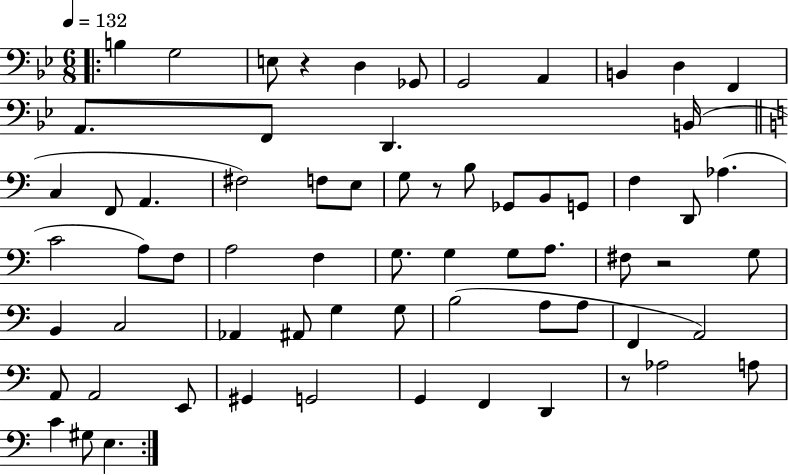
B3/q G3/h E3/e R/q D3/q Gb2/e G2/h A2/q B2/q D3/q F2/q A2/e. F2/e D2/q. B2/s C3/q F2/e A2/q. F#3/h F3/e E3/e G3/e R/e B3/e Gb2/e B2/e G2/e F3/q D2/e Ab3/q. C4/h A3/e F3/e A3/h F3/q G3/e. G3/q G3/e A3/e. F#3/e R/h G3/e B2/q C3/h Ab2/q A#2/e G3/q G3/e B3/h A3/e A3/e F2/q A2/h A2/e A2/h E2/e G#2/q G2/h G2/q F2/q D2/q R/e Ab3/h A3/e C4/q G#3/e E3/q.